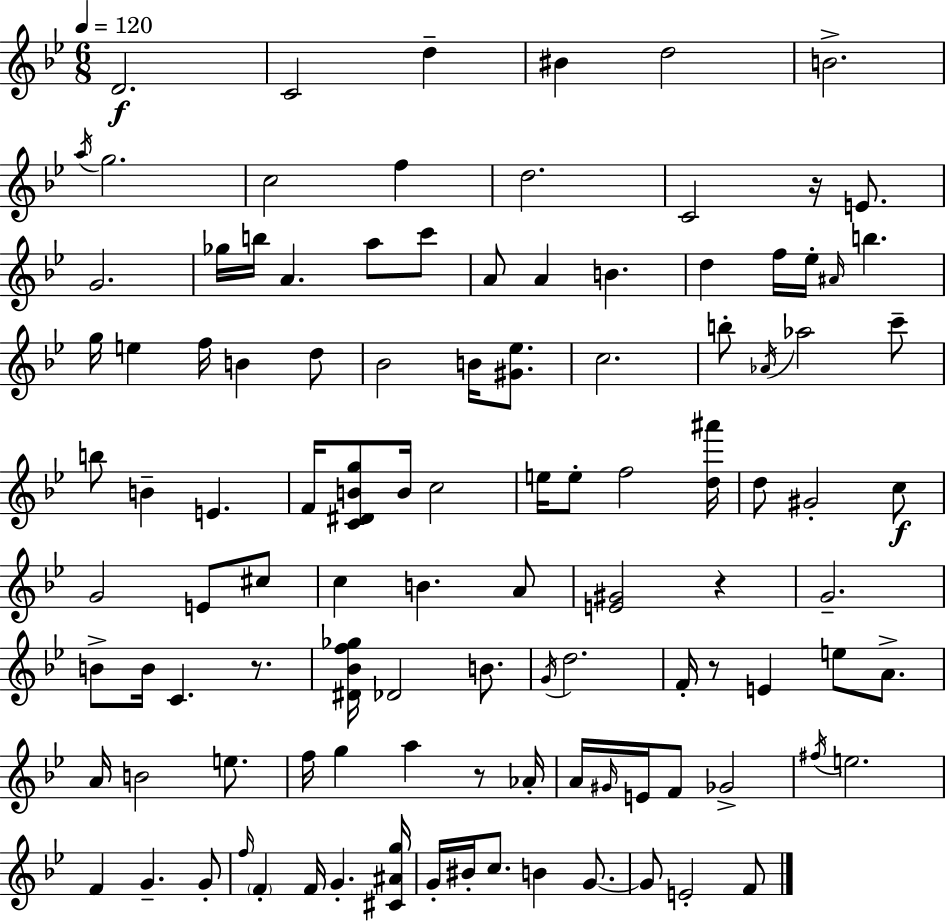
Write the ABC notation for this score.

X:1
T:
M:6/8
L:1/8
Q:1/4=120
K:Gm
!f!D6 | C4 !tenuto!d2 | ^B2 d4 | !accent!=B6 |
{/a/2} g6 | c4 f2 | d6 | C4 z/2 =E3/2 |
G6 | _g/2 =b/2 A3 a c' | A A2 =B3 | d2 f/2 .e/2 {^A/2} =b3 |
g/2 =e2 f/2 =B2 d | B4 =B/2 [^Ge]3/2 | c6 | .=b {/_A/2} _a4 !tenuto!c' |
=b !tenuto!=B2 =E3 | F/2 [C^D=Bg] =B/2 c4 | =e/2 .=e f4 [d^a']/2 | d .^G4 !f!c |
G4 =E ^c | c2 =B3 A | [=E^G]4 z2 | !tenuto!G6 |
!accent!=B =B/2 C3 z3/2 | [^DBf_g]/2 _D4 =B3/2 | {/G/2} d6 | .F/2 z =E2 =e !accent!A3/2 |
A/2 =B4 =e3/2 | f/2 g2 a2 z ._A/2 | A/2 {^G/2} =E/2 F !accent!_G4 | {/^f/2} =e6 |
F2 !tenuto!G3 .G | {f/2} .F2 F/2 .G3 [^C^Ag]/2 | .G/2 .^B/2 c3/2 =B2 G3/2- | G .=E4 F |]